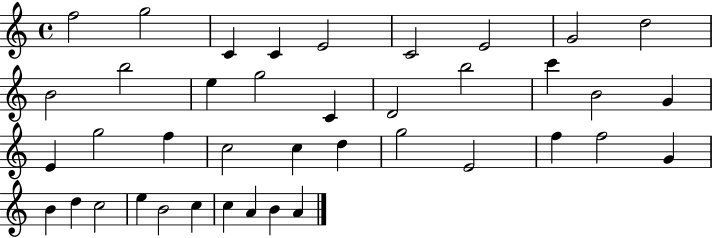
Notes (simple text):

F5/h G5/h C4/q C4/q E4/h C4/h E4/h G4/h D5/h B4/h B5/h E5/q G5/h C4/q D4/h B5/h C6/q B4/h G4/q E4/q G5/h F5/q C5/h C5/q D5/q G5/h E4/h F5/q F5/h G4/q B4/q D5/q C5/h E5/q B4/h C5/q C5/q A4/q B4/q A4/q